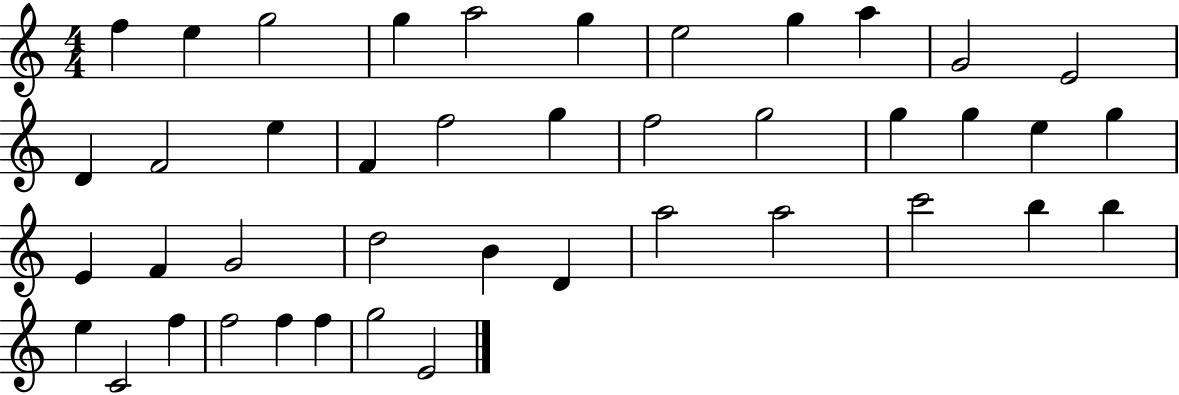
{
  \clef treble
  \numericTimeSignature
  \time 4/4
  \key c \major
  f''4 e''4 g''2 | g''4 a''2 g''4 | e''2 g''4 a''4 | g'2 e'2 | \break d'4 f'2 e''4 | f'4 f''2 g''4 | f''2 g''2 | g''4 g''4 e''4 g''4 | \break e'4 f'4 g'2 | d''2 b'4 d'4 | a''2 a''2 | c'''2 b''4 b''4 | \break e''4 c'2 f''4 | f''2 f''4 f''4 | g''2 e'2 | \bar "|."
}